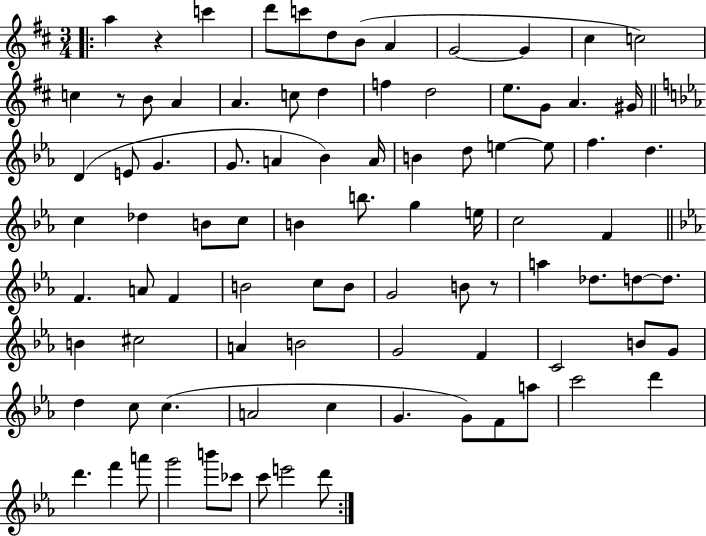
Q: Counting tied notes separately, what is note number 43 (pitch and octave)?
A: G5